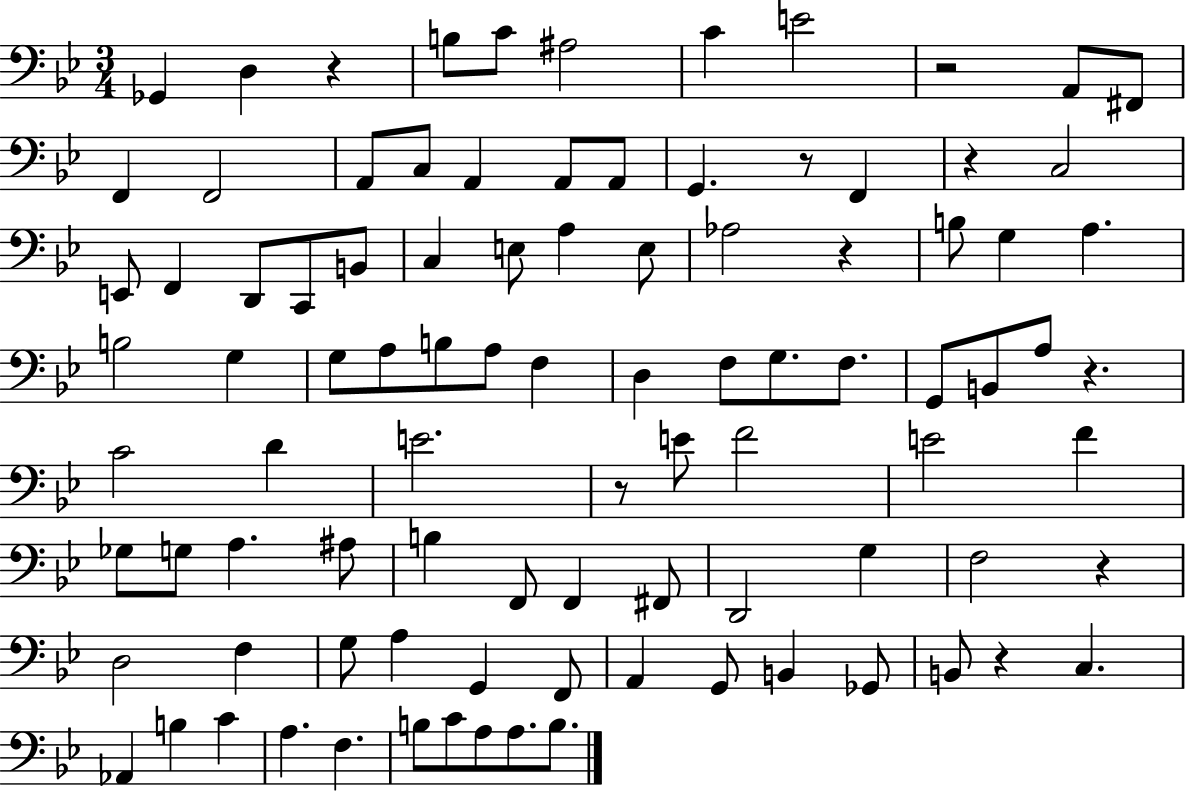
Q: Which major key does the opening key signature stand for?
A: Bb major